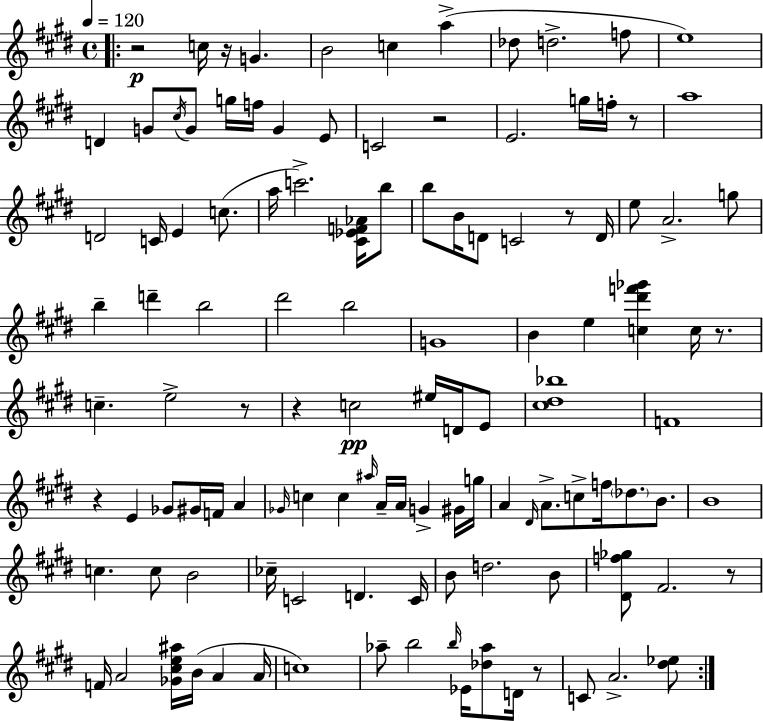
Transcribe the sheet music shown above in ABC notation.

X:1
T:
M:C
L:1/8
Q:1/4=120
K:E
|: !p!z4 =c/2 z/2 =G3 | B4 =c2 (!accent!a2 | _d !accent!=d6 =f | e8) |
=D2 =G {/c/2} =G =g/2 =f/2 =G2 E | =C4 z4 | E6 =g/2 .=f/2 z | a8 |
=D4 =C/2 E2 (=c3/2 | a/2 !accent!=c'6) [^C_E=F_A]/2 b | b B/2 =D =C4 z =D/2 | e !accent!A6 =g |
!tenuto!b2 !tenuto!=d'2 b4 | d'4 b4 | =G8 | B2 e2 [=cd'=f'_g']2 =c/2 z3/2 |
!tenuto!=c3 !accent!e4 z | z2 !pp!=c4 ^e/2 =D/2 =E | [cd_b]8 | =F8 |
z2 E2 _G ^G/2 =F/2 A2 | {_G/2} =c2 =c2 {^a/2} !tenuto!=A/2 =A/2 !accent!=G2 ^G/2 =g/2 | A2 {D/2} !accent!A3/2 !accent!=c =f/2 _d3/2 B3/2 | B8 |
=c3 =c B4 | !tenuto!_c/2 =C4 =D3 =C/2 | B =d6 B | [D=f_g] ^F6 z |
=F/2 A4 [_Gce^a]/2 (B/2 =A2 =A/2 | =c8) | !tenuto!_a b4 {b/2} _E/2 [_d_a] =D/2 z | =C !accent!A6 [d_e] :|